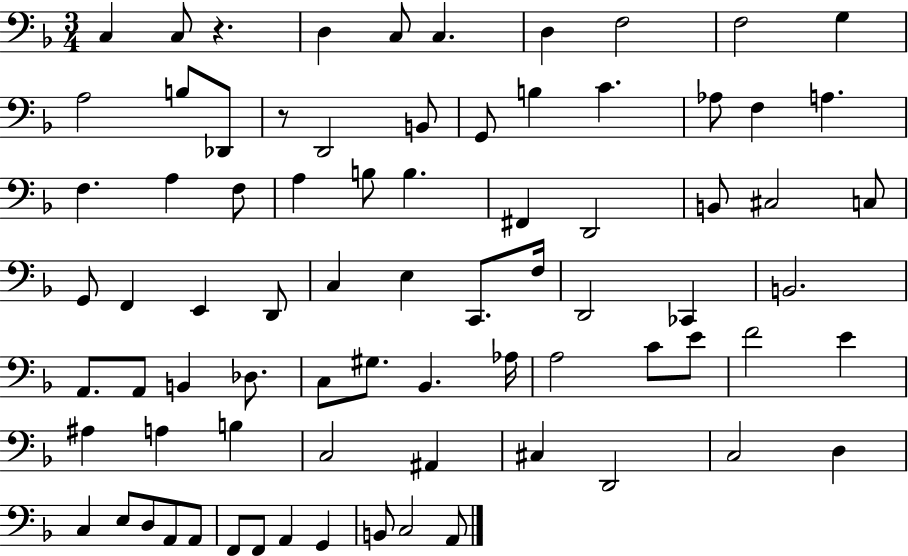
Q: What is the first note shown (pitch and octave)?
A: C3